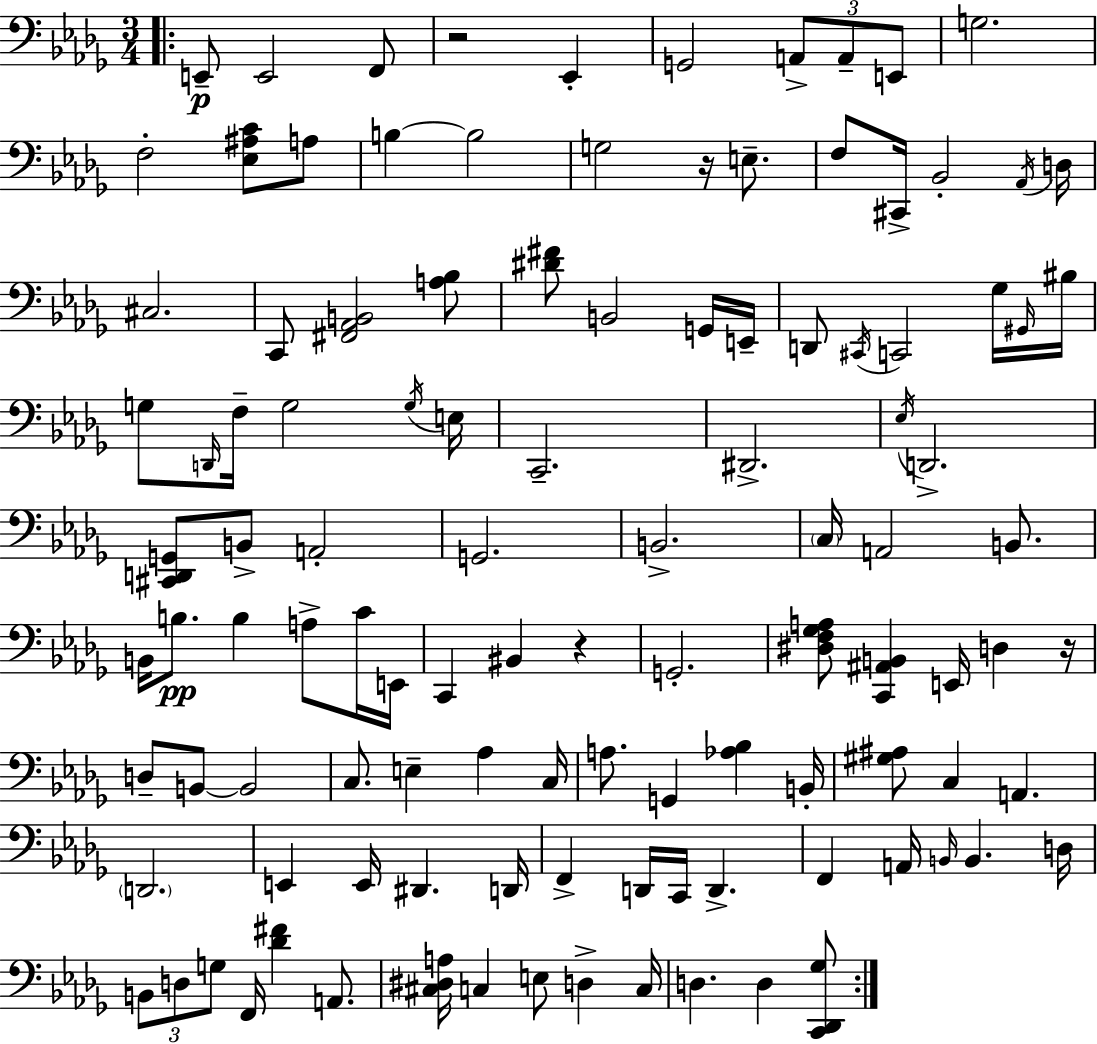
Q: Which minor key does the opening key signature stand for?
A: Bb minor